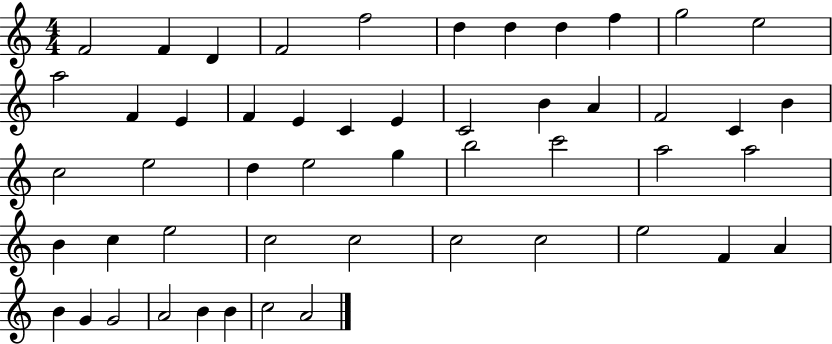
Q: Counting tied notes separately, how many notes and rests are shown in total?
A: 51